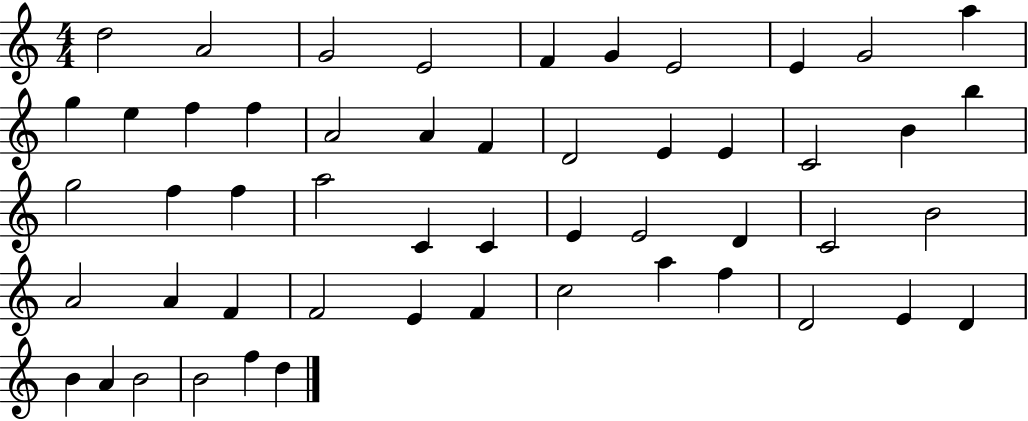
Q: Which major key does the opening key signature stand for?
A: C major